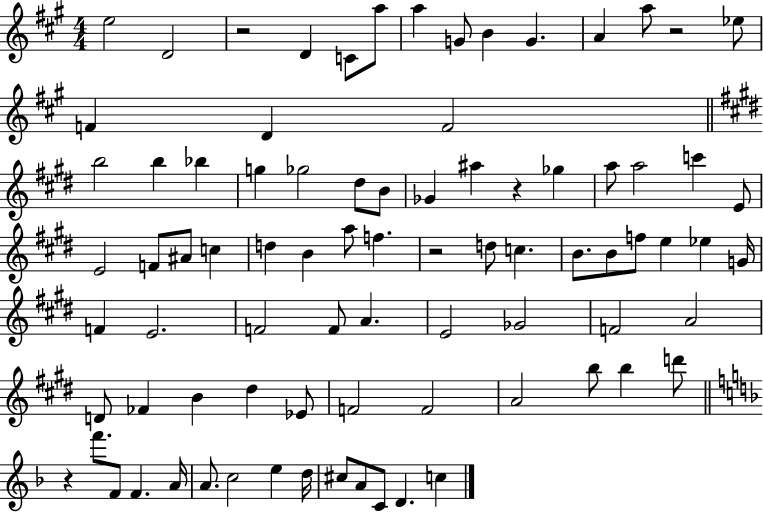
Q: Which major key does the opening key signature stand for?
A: A major